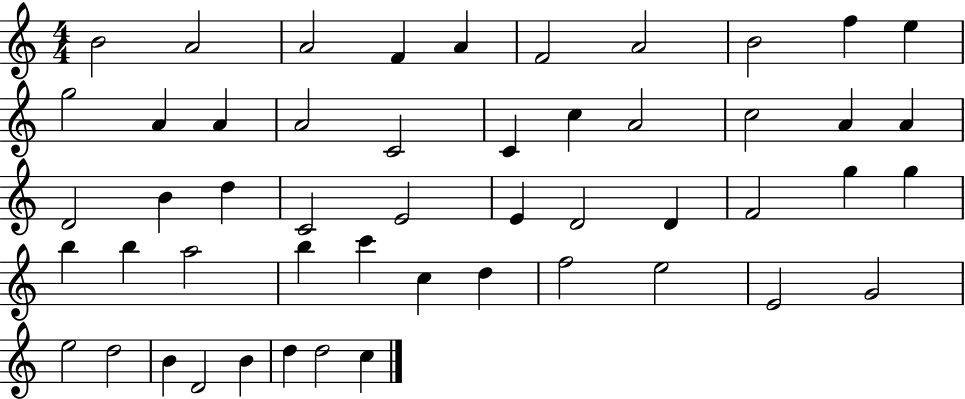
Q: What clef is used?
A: treble